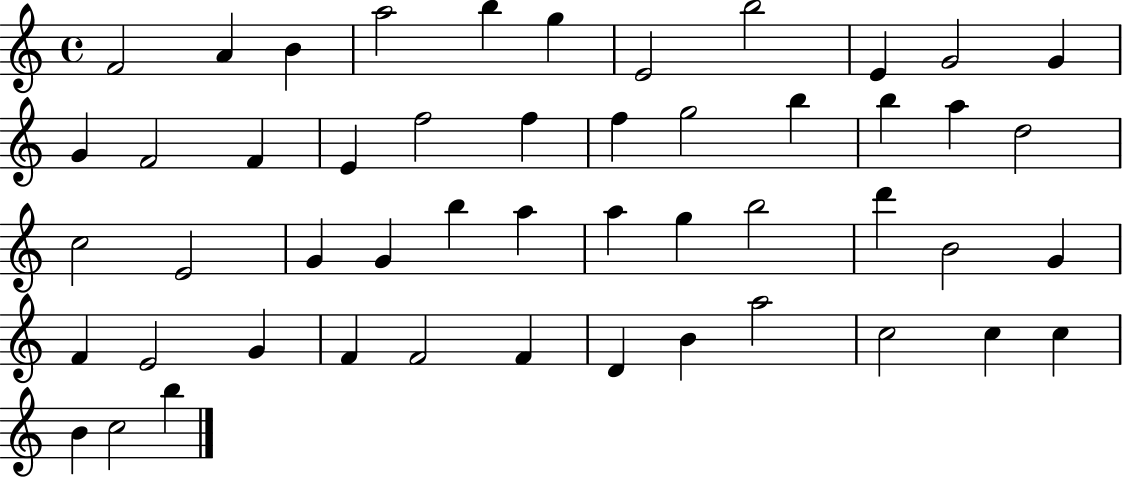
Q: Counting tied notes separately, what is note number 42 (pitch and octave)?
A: D4